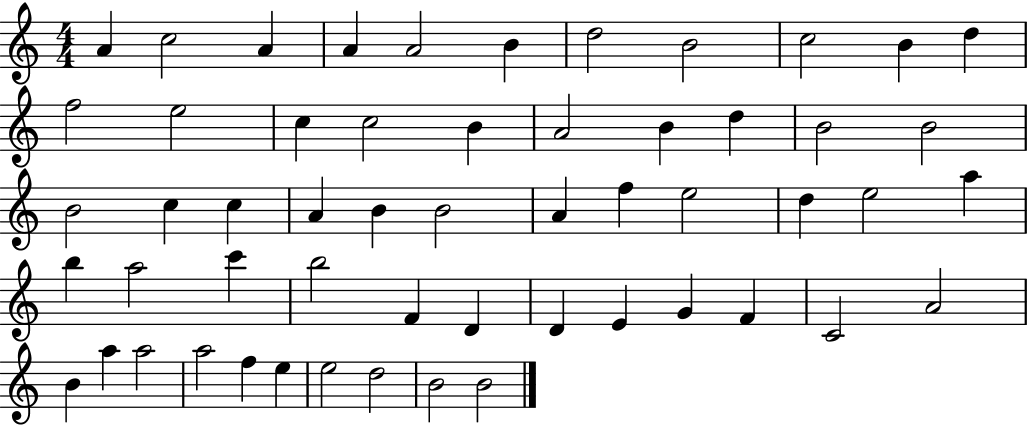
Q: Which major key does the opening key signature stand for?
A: C major